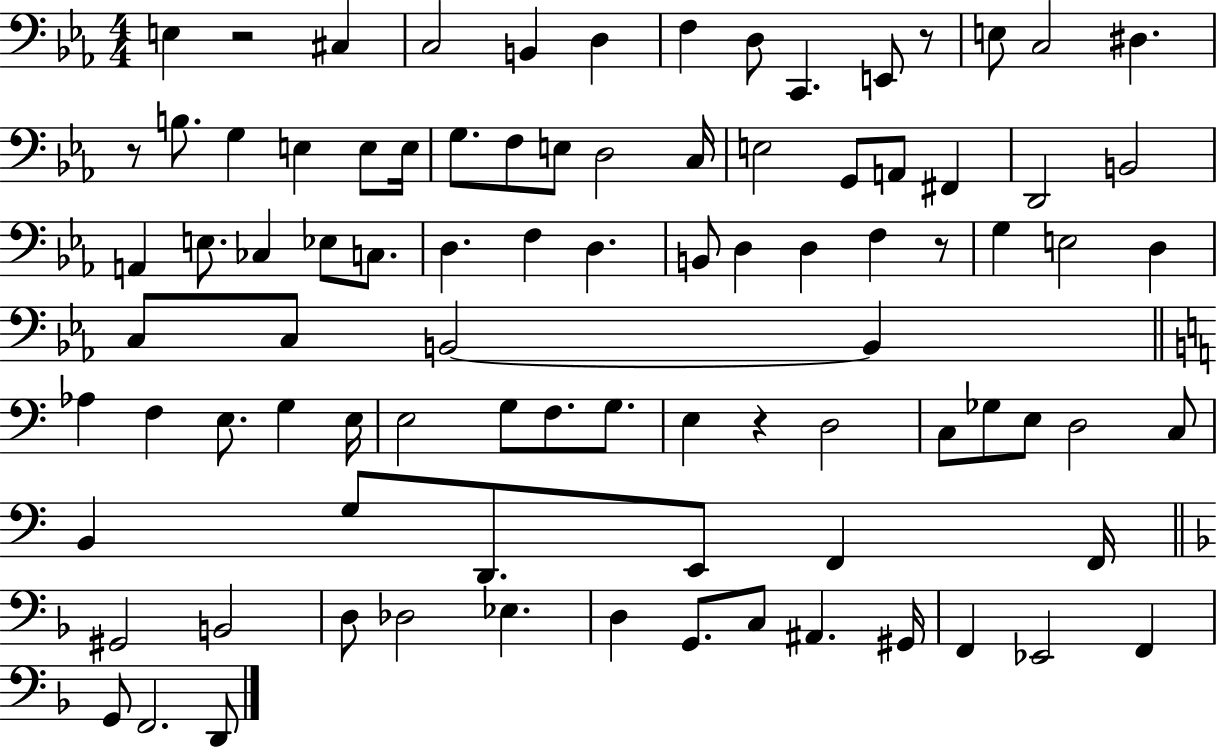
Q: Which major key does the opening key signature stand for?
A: Eb major